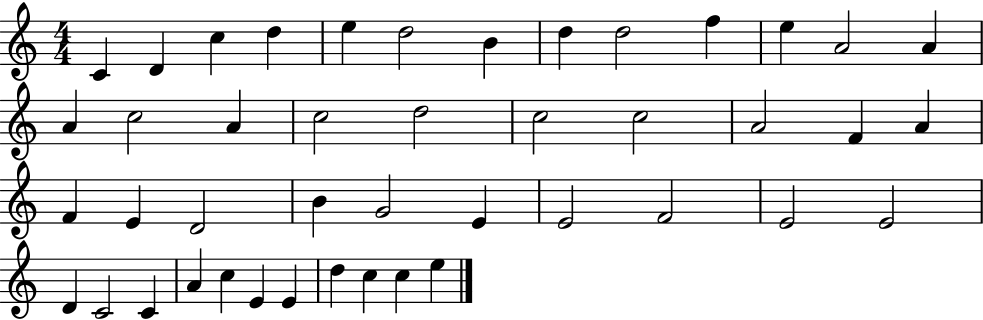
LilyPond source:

{
  \clef treble
  \numericTimeSignature
  \time 4/4
  \key c \major
  c'4 d'4 c''4 d''4 | e''4 d''2 b'4 | d''4 d''2 f''4 | e''4 a'2 a'4 | \break a'4 c''2 a'4 | c''2 d''2 | c''2 c''2 | a'2 f'4 a'4 | \break f'4 e'4 d'2 | b'4 g'2 e'4 | e'2 f'2 | e'2 e'2 | \break d'4 c'2 c'4 | a'4 c''4 e'4 e'4 | d''4 c''4 c''4 e''4 | \bar "|."
}